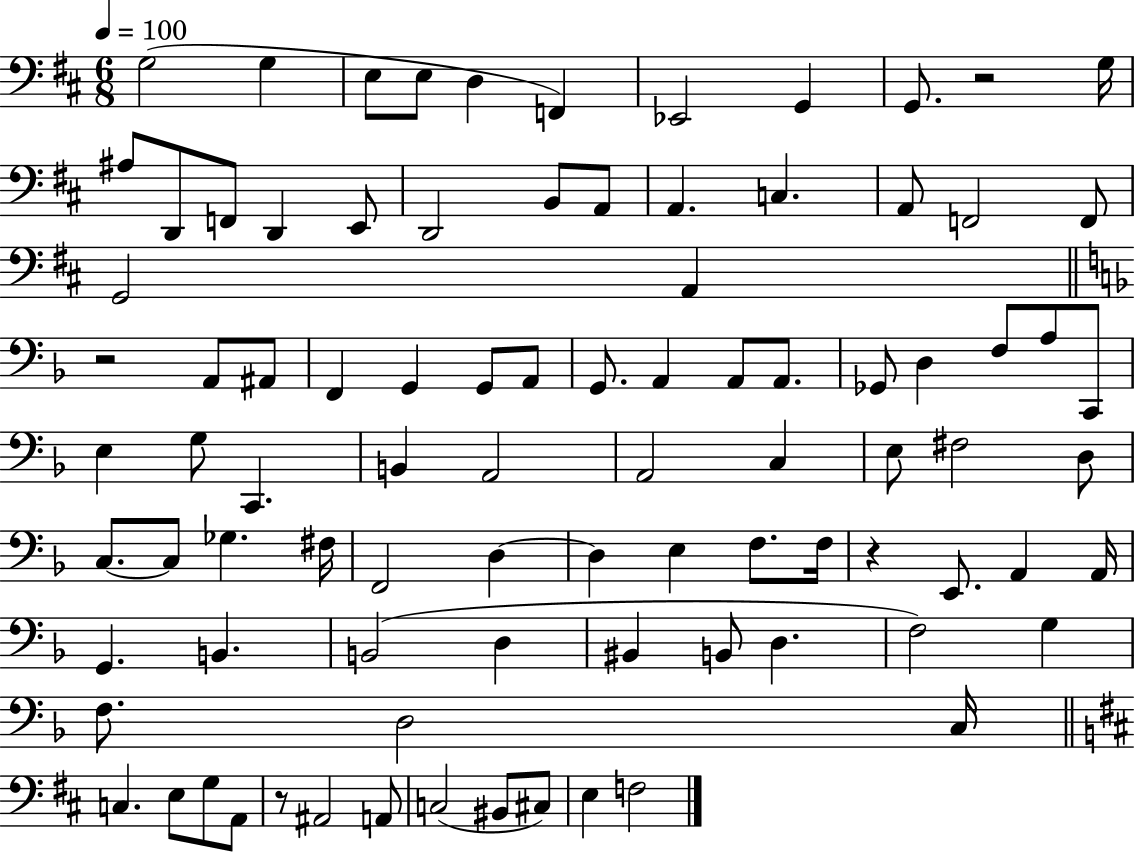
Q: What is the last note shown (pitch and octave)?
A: F3